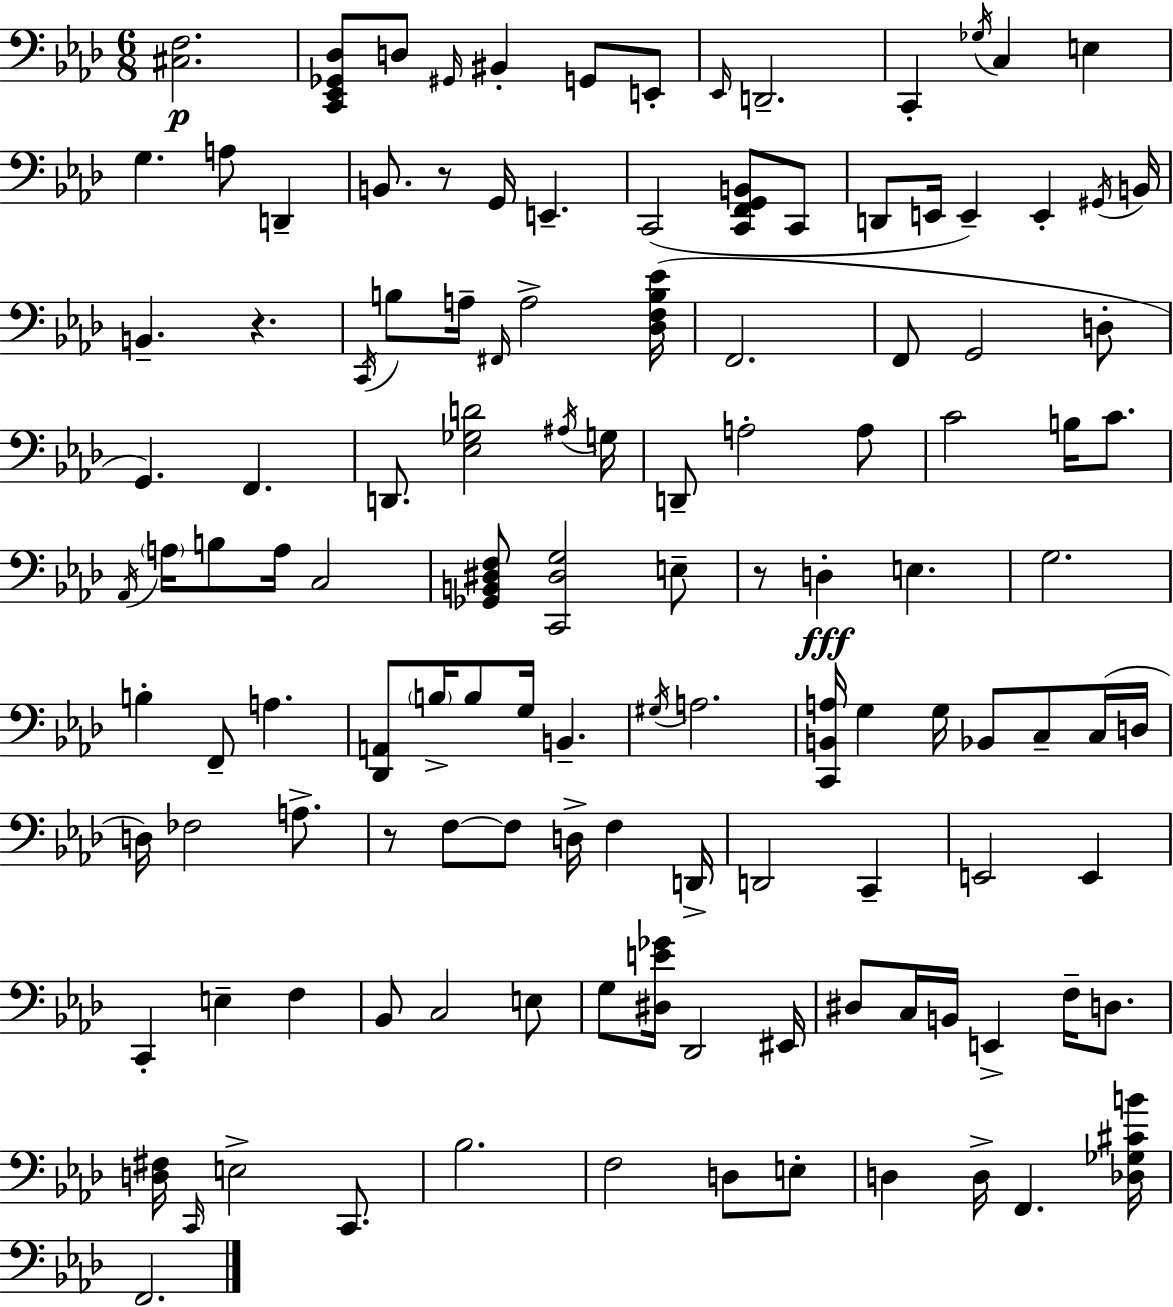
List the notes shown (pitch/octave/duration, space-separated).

[C#3,F3]/h. [C2,Eb2,Gb2,Db3]/e D3/e {G#2/s} B#2/q G2/e E2/e {Eb2/s} D2/h. C2/q {Gb3/s} C3/q E3/q G3/q. A3/e D2/q B2/e. R/e G2/s E2/q. C2/h [C2,F2,G2,B2]/e C2/e D2/e E2/s E2/q E2/q {G#2/s} B2/s B2/q. R/q. {C2/s} B3/e A3/s {F#2/s} A3/h [Db3,F3,B3,Eb4]/s F2/h. F2/e G2/h D3/e G2/q. F2/q. D2/e. [Eb3,Gb3,D4]/h {A#3/s} G3/s D2/e A3/h A3/e C4/h B3/s C4/e. {Ab2/s} A3/s B3/e A3/s C3/h [Gb2,B2,D#3,F3]/e [C2,D#3,G3]/h E3/e R/e D3/q E3/q. G3/h. B3/q F2/e A3/q. [Db2,A2]/e B3/s B3/e G3/s B2/q. {G#3/s} A3/h. [C2,B2,A3]/s G3/q G3/s Bb2/e C3/e C3/s D3/s D3/s Fb3/h A3/e. R/e F3/e F3/e D3/s F3/q D2/s D2/h C2/q E2/h E2/q C2/q E3/q F3/q Bb2/e C3/h E3/e G3/e [D#3,E4,Gb4]/s Db2/h E#2/s D#3/e C3/s B2/s E2/q F3/s D3/e. [D3,F#3]/s {C2/s} E3/h C2/e. Bb3/h. F3/h D3/e E3/e D3/q D3/s F2/q. [Db3,Gb3,C#4,B4]/s F2/h.